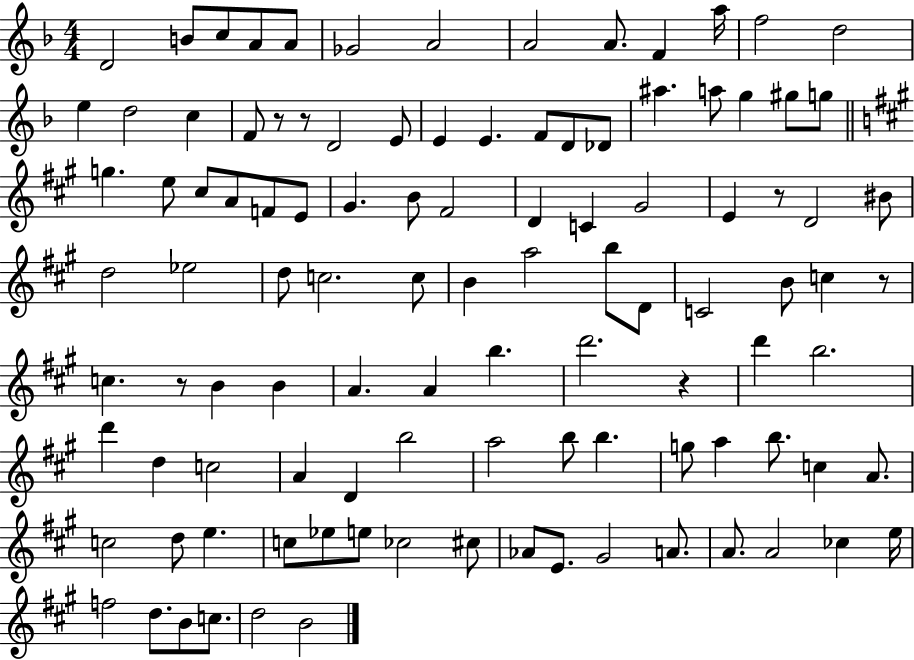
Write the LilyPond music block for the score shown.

{
  \clef treble
  \numericTimeSignature
  \time 4/4
  \key f \major
  d'2 b'8 c''8 a'8 a'8 | ges'2 a'2 | a'2 a'8. f'4 a''16 | f''2 d''2 | \break e''4 d''2 c''4 | f'8 r8 r8 d'2 e'8 | e'4 e'4. f'8 d'8 des'8 | ais''4. a''8 g''4 gis''8 g''8 | \break \bar "||" \break \key a \major g''4. e''8 cis''8 a'8 f'8 e'8 | gis'4. b'8 fis'2 | d'4 c'4 gis'2 | e'4 r8 d'2 bis'8 | \break d''2 ees''2 | d''8 c''2. c''8 | b'4 a''2 b''8 d'8 | c'2 b'8 c''4 r8 | \break c''4. r8 b'4 b'4 | a'4. a'4 b''4. | d'''2. r4 | d'''4 b''2. | \break d'''4 d''4 c''2 | a'4 d'4 b''2 | a''2 b''8 b''4. | g''8 a''4 b''8. c''4 a'8. | \break c''2 d''8 e''4. | c''8 ees''8 e''8 ces''2 cis''8 | aes'8 e'8. gis'2 a'8. | a'8. a'2 ces''4 e''16 | \break f''2 d''8. b'8 c''8. | d''2 b'2 | \bar "|."
}